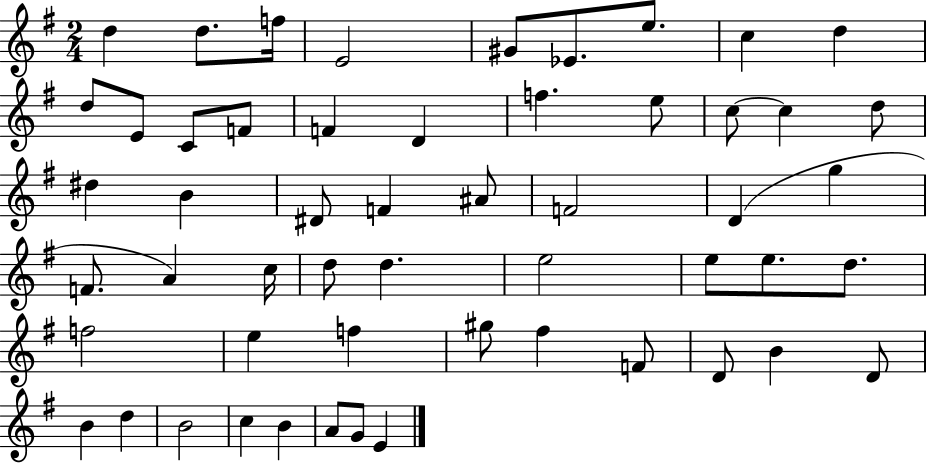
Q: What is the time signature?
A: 2/4